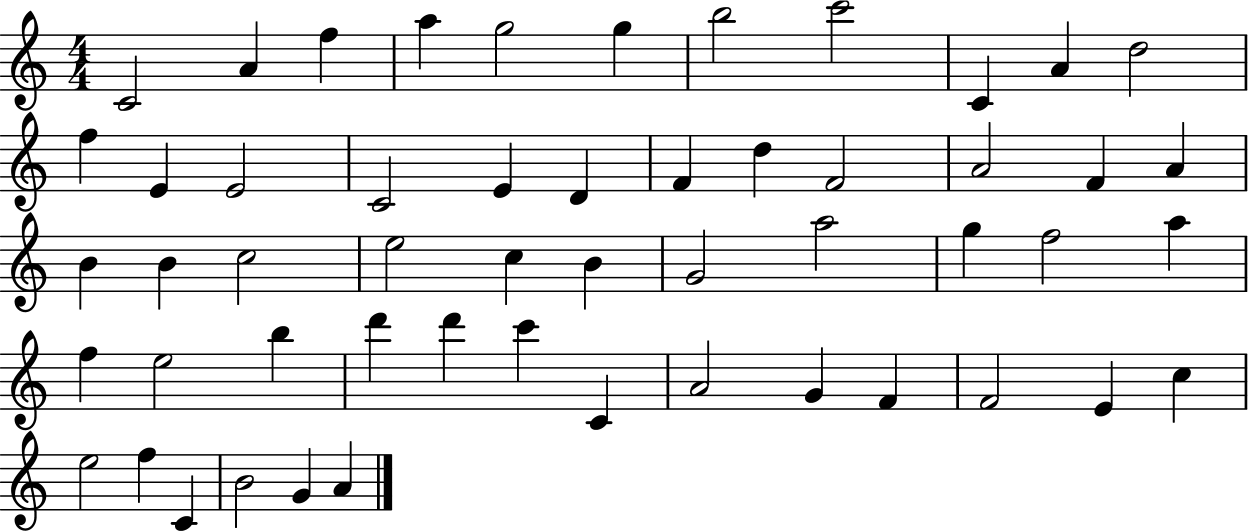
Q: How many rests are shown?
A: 0